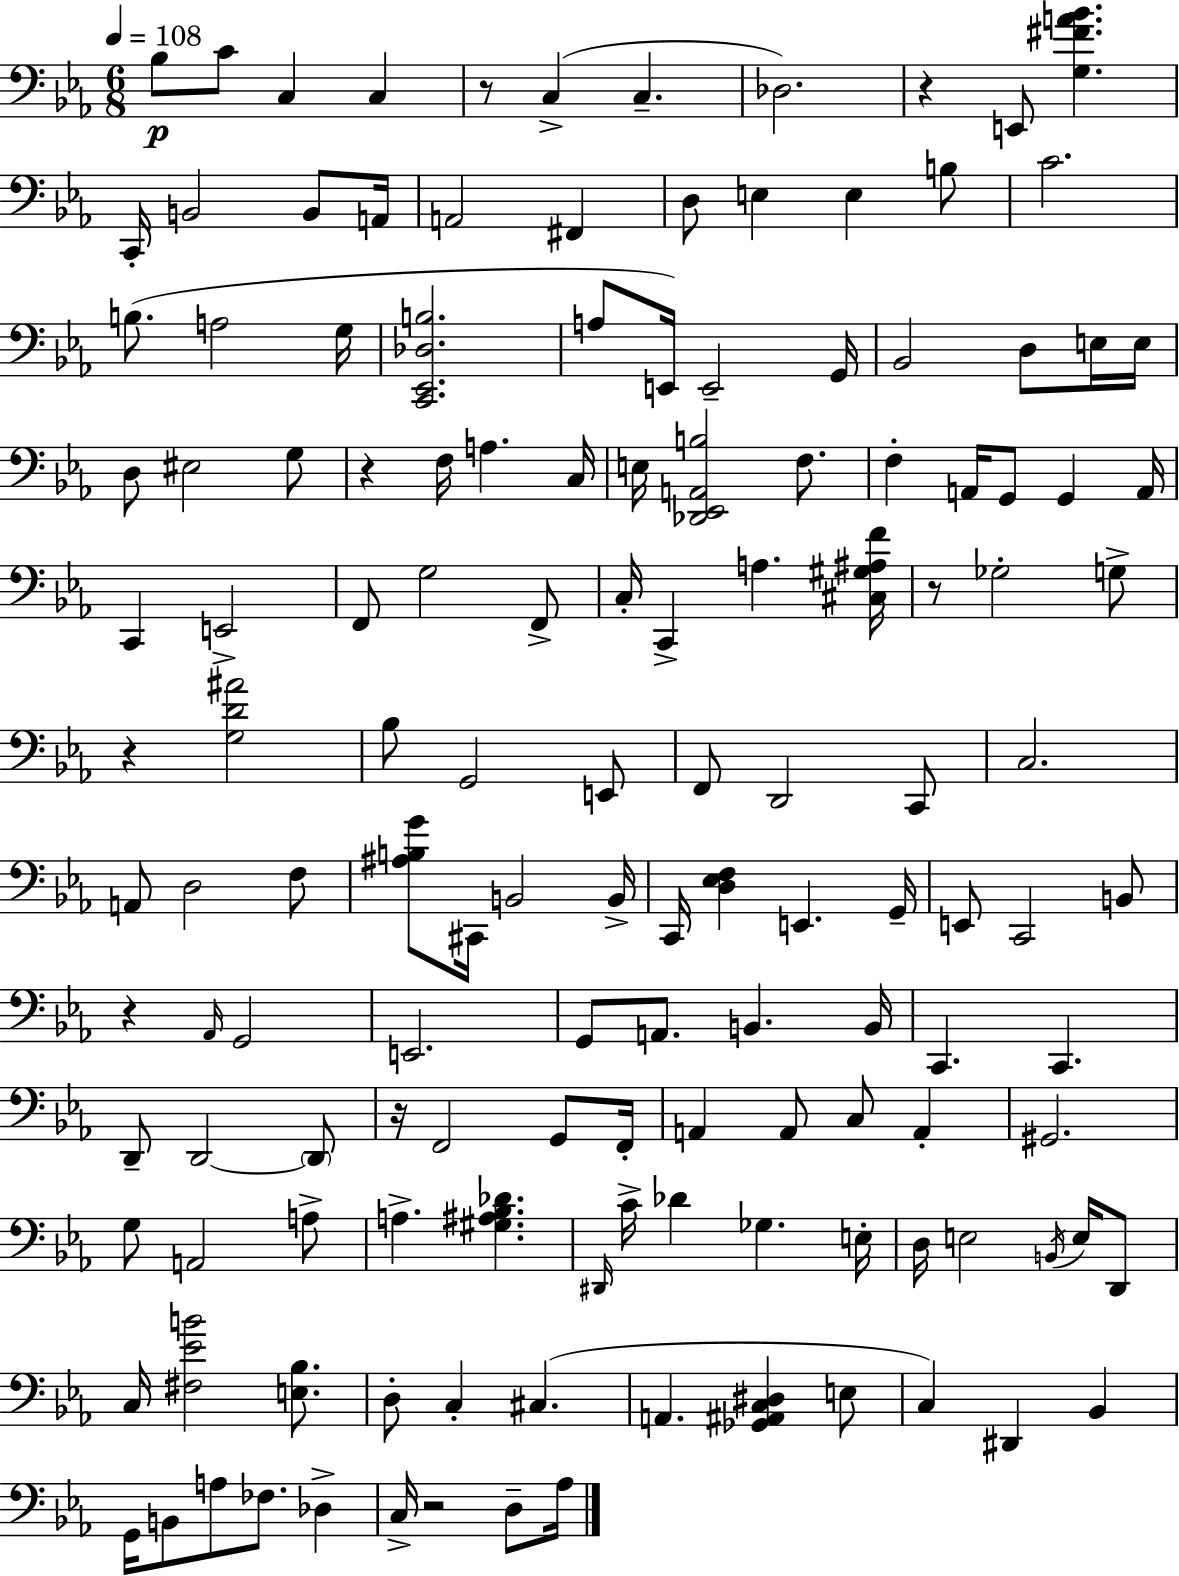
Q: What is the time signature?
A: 6/8